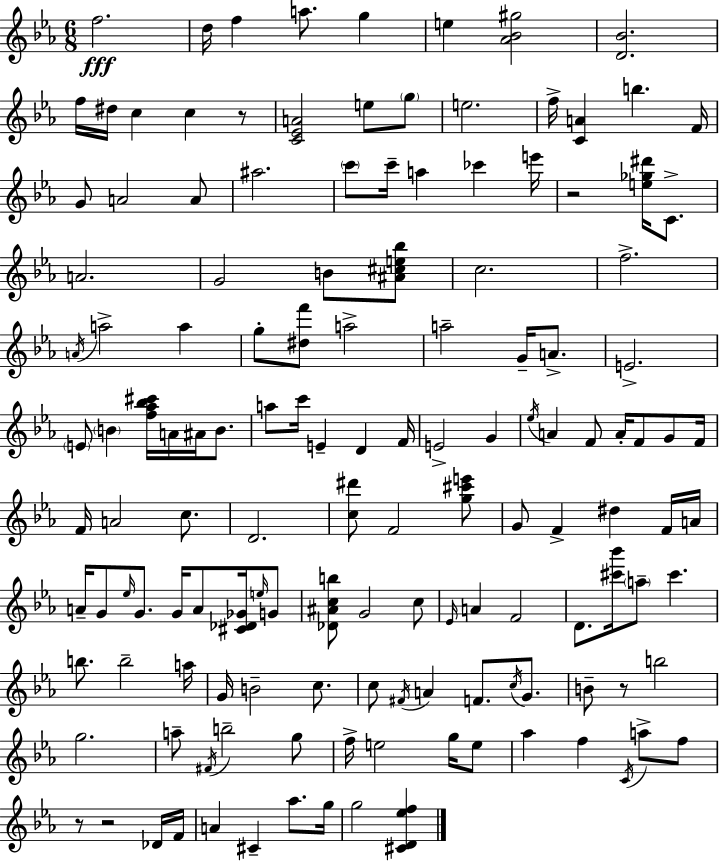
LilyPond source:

{
  \clef treble
  \numericTimeSignature
  \time 6/8
  \key ees \major
  f''2.\fff | d''16 f''4 a''8. g''4 | e''4 <aes' bes' gis''>2 | <d' bes'>2. | \break f''16 dis''16 c''4 c''4 r8 | <c' ees' a'>2 e''8 \parenthesize g''8 | e''2. | f''16-> <c' a'>4 b''4. f'16 | \break g'8 a'2 a'8 | ais''2. | \parenthesize c'''8 c'''16-- a''4 ces'''4 e'''16 | r2 <e'' ges'' dis'''>16 c'8.-> | \break a'2. | g'2 b'8 <ais' cis'' e'' bes''>8 | c''2. | f''2.-> | \break \acciaccatura { a'16 } a''2-> a''4 | g''8-. <dis'' f'''>8 a''2-> | a''2-- g'16-- a'8.-> | e'2.-> | \break \parenthesize e'8 \parenthesize b'4 <f'' aes'' bes'' cis'''>16 a'16 ais'16 b'8. | a''8 c'''16 e'4-- d'4 f'16 | e'2-> g'4 | \acciaccatura { ees''16 } a'4 f'8 a'16-. f'8 g'8 f'16 | \break f'16 a'2 c''8. | d'2. | <c'' dis'''>8 f'2 <g'' cis''' e'''>8 | g'8 f'4-> dis''4 f'16 a'16 | \break a'16-- g'8 \grace { ees''16 } g'8. g'16 a'8 <cis' des' ges'>16 \grace { e''16 } g'8 | <des' ais' c'' b''>8 g'2 c''8 | \grace { ees'16 } a'4 f'2 | d'8. <cis''' bes'''>16 \parenthesize a''8-- cis'''4. | \break b''8. b''2-- a''16 | g'16 b'2-- c''8. | c''8 \acciaccatura { fis'16 } a'4 f'8. \acciaccatura { c''16 } g'8. | b'8-- r8 b''2 | \break g''2. | a''8-- \acciaccatura { fis'16 } b''2-- g''8 | f''16-> e''2 g''16 e''8 | aes''4 f''4 \acciaccatura { c'16 } a''8-> f''8 | \break r8 r2 des'16 f'16 | a'4 cis'4-- aes''8. g''16 | g''2 <cis' d' ees'' f''>4 | \bar "|."
}